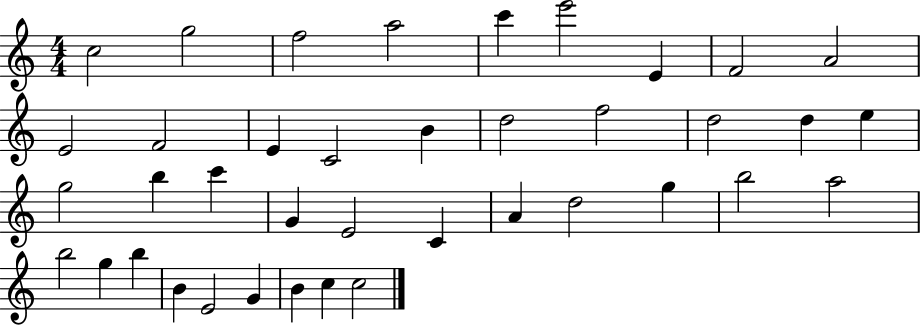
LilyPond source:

{
  \clef treble
  \numericTimeSignature
  \time 4/4
  \key c \major
  c''2 g''2 | f''2 a''2 | c'''4 e'''2 e'4 | f'2 a'2 | \break e'2 f'2 | e'4 c'2 b'4 | d''2 f''2 | d''2 d''4 e''4 | \break g''2 b''4 c'''4 | g'4 e'2 c'4 | a'4 d''2 g''4 | b''2 a''2 | \break b''2 g''4 b''4 | b'4 e'2 g'4 | b'4 c''4 c''2 | \bar "|."
}